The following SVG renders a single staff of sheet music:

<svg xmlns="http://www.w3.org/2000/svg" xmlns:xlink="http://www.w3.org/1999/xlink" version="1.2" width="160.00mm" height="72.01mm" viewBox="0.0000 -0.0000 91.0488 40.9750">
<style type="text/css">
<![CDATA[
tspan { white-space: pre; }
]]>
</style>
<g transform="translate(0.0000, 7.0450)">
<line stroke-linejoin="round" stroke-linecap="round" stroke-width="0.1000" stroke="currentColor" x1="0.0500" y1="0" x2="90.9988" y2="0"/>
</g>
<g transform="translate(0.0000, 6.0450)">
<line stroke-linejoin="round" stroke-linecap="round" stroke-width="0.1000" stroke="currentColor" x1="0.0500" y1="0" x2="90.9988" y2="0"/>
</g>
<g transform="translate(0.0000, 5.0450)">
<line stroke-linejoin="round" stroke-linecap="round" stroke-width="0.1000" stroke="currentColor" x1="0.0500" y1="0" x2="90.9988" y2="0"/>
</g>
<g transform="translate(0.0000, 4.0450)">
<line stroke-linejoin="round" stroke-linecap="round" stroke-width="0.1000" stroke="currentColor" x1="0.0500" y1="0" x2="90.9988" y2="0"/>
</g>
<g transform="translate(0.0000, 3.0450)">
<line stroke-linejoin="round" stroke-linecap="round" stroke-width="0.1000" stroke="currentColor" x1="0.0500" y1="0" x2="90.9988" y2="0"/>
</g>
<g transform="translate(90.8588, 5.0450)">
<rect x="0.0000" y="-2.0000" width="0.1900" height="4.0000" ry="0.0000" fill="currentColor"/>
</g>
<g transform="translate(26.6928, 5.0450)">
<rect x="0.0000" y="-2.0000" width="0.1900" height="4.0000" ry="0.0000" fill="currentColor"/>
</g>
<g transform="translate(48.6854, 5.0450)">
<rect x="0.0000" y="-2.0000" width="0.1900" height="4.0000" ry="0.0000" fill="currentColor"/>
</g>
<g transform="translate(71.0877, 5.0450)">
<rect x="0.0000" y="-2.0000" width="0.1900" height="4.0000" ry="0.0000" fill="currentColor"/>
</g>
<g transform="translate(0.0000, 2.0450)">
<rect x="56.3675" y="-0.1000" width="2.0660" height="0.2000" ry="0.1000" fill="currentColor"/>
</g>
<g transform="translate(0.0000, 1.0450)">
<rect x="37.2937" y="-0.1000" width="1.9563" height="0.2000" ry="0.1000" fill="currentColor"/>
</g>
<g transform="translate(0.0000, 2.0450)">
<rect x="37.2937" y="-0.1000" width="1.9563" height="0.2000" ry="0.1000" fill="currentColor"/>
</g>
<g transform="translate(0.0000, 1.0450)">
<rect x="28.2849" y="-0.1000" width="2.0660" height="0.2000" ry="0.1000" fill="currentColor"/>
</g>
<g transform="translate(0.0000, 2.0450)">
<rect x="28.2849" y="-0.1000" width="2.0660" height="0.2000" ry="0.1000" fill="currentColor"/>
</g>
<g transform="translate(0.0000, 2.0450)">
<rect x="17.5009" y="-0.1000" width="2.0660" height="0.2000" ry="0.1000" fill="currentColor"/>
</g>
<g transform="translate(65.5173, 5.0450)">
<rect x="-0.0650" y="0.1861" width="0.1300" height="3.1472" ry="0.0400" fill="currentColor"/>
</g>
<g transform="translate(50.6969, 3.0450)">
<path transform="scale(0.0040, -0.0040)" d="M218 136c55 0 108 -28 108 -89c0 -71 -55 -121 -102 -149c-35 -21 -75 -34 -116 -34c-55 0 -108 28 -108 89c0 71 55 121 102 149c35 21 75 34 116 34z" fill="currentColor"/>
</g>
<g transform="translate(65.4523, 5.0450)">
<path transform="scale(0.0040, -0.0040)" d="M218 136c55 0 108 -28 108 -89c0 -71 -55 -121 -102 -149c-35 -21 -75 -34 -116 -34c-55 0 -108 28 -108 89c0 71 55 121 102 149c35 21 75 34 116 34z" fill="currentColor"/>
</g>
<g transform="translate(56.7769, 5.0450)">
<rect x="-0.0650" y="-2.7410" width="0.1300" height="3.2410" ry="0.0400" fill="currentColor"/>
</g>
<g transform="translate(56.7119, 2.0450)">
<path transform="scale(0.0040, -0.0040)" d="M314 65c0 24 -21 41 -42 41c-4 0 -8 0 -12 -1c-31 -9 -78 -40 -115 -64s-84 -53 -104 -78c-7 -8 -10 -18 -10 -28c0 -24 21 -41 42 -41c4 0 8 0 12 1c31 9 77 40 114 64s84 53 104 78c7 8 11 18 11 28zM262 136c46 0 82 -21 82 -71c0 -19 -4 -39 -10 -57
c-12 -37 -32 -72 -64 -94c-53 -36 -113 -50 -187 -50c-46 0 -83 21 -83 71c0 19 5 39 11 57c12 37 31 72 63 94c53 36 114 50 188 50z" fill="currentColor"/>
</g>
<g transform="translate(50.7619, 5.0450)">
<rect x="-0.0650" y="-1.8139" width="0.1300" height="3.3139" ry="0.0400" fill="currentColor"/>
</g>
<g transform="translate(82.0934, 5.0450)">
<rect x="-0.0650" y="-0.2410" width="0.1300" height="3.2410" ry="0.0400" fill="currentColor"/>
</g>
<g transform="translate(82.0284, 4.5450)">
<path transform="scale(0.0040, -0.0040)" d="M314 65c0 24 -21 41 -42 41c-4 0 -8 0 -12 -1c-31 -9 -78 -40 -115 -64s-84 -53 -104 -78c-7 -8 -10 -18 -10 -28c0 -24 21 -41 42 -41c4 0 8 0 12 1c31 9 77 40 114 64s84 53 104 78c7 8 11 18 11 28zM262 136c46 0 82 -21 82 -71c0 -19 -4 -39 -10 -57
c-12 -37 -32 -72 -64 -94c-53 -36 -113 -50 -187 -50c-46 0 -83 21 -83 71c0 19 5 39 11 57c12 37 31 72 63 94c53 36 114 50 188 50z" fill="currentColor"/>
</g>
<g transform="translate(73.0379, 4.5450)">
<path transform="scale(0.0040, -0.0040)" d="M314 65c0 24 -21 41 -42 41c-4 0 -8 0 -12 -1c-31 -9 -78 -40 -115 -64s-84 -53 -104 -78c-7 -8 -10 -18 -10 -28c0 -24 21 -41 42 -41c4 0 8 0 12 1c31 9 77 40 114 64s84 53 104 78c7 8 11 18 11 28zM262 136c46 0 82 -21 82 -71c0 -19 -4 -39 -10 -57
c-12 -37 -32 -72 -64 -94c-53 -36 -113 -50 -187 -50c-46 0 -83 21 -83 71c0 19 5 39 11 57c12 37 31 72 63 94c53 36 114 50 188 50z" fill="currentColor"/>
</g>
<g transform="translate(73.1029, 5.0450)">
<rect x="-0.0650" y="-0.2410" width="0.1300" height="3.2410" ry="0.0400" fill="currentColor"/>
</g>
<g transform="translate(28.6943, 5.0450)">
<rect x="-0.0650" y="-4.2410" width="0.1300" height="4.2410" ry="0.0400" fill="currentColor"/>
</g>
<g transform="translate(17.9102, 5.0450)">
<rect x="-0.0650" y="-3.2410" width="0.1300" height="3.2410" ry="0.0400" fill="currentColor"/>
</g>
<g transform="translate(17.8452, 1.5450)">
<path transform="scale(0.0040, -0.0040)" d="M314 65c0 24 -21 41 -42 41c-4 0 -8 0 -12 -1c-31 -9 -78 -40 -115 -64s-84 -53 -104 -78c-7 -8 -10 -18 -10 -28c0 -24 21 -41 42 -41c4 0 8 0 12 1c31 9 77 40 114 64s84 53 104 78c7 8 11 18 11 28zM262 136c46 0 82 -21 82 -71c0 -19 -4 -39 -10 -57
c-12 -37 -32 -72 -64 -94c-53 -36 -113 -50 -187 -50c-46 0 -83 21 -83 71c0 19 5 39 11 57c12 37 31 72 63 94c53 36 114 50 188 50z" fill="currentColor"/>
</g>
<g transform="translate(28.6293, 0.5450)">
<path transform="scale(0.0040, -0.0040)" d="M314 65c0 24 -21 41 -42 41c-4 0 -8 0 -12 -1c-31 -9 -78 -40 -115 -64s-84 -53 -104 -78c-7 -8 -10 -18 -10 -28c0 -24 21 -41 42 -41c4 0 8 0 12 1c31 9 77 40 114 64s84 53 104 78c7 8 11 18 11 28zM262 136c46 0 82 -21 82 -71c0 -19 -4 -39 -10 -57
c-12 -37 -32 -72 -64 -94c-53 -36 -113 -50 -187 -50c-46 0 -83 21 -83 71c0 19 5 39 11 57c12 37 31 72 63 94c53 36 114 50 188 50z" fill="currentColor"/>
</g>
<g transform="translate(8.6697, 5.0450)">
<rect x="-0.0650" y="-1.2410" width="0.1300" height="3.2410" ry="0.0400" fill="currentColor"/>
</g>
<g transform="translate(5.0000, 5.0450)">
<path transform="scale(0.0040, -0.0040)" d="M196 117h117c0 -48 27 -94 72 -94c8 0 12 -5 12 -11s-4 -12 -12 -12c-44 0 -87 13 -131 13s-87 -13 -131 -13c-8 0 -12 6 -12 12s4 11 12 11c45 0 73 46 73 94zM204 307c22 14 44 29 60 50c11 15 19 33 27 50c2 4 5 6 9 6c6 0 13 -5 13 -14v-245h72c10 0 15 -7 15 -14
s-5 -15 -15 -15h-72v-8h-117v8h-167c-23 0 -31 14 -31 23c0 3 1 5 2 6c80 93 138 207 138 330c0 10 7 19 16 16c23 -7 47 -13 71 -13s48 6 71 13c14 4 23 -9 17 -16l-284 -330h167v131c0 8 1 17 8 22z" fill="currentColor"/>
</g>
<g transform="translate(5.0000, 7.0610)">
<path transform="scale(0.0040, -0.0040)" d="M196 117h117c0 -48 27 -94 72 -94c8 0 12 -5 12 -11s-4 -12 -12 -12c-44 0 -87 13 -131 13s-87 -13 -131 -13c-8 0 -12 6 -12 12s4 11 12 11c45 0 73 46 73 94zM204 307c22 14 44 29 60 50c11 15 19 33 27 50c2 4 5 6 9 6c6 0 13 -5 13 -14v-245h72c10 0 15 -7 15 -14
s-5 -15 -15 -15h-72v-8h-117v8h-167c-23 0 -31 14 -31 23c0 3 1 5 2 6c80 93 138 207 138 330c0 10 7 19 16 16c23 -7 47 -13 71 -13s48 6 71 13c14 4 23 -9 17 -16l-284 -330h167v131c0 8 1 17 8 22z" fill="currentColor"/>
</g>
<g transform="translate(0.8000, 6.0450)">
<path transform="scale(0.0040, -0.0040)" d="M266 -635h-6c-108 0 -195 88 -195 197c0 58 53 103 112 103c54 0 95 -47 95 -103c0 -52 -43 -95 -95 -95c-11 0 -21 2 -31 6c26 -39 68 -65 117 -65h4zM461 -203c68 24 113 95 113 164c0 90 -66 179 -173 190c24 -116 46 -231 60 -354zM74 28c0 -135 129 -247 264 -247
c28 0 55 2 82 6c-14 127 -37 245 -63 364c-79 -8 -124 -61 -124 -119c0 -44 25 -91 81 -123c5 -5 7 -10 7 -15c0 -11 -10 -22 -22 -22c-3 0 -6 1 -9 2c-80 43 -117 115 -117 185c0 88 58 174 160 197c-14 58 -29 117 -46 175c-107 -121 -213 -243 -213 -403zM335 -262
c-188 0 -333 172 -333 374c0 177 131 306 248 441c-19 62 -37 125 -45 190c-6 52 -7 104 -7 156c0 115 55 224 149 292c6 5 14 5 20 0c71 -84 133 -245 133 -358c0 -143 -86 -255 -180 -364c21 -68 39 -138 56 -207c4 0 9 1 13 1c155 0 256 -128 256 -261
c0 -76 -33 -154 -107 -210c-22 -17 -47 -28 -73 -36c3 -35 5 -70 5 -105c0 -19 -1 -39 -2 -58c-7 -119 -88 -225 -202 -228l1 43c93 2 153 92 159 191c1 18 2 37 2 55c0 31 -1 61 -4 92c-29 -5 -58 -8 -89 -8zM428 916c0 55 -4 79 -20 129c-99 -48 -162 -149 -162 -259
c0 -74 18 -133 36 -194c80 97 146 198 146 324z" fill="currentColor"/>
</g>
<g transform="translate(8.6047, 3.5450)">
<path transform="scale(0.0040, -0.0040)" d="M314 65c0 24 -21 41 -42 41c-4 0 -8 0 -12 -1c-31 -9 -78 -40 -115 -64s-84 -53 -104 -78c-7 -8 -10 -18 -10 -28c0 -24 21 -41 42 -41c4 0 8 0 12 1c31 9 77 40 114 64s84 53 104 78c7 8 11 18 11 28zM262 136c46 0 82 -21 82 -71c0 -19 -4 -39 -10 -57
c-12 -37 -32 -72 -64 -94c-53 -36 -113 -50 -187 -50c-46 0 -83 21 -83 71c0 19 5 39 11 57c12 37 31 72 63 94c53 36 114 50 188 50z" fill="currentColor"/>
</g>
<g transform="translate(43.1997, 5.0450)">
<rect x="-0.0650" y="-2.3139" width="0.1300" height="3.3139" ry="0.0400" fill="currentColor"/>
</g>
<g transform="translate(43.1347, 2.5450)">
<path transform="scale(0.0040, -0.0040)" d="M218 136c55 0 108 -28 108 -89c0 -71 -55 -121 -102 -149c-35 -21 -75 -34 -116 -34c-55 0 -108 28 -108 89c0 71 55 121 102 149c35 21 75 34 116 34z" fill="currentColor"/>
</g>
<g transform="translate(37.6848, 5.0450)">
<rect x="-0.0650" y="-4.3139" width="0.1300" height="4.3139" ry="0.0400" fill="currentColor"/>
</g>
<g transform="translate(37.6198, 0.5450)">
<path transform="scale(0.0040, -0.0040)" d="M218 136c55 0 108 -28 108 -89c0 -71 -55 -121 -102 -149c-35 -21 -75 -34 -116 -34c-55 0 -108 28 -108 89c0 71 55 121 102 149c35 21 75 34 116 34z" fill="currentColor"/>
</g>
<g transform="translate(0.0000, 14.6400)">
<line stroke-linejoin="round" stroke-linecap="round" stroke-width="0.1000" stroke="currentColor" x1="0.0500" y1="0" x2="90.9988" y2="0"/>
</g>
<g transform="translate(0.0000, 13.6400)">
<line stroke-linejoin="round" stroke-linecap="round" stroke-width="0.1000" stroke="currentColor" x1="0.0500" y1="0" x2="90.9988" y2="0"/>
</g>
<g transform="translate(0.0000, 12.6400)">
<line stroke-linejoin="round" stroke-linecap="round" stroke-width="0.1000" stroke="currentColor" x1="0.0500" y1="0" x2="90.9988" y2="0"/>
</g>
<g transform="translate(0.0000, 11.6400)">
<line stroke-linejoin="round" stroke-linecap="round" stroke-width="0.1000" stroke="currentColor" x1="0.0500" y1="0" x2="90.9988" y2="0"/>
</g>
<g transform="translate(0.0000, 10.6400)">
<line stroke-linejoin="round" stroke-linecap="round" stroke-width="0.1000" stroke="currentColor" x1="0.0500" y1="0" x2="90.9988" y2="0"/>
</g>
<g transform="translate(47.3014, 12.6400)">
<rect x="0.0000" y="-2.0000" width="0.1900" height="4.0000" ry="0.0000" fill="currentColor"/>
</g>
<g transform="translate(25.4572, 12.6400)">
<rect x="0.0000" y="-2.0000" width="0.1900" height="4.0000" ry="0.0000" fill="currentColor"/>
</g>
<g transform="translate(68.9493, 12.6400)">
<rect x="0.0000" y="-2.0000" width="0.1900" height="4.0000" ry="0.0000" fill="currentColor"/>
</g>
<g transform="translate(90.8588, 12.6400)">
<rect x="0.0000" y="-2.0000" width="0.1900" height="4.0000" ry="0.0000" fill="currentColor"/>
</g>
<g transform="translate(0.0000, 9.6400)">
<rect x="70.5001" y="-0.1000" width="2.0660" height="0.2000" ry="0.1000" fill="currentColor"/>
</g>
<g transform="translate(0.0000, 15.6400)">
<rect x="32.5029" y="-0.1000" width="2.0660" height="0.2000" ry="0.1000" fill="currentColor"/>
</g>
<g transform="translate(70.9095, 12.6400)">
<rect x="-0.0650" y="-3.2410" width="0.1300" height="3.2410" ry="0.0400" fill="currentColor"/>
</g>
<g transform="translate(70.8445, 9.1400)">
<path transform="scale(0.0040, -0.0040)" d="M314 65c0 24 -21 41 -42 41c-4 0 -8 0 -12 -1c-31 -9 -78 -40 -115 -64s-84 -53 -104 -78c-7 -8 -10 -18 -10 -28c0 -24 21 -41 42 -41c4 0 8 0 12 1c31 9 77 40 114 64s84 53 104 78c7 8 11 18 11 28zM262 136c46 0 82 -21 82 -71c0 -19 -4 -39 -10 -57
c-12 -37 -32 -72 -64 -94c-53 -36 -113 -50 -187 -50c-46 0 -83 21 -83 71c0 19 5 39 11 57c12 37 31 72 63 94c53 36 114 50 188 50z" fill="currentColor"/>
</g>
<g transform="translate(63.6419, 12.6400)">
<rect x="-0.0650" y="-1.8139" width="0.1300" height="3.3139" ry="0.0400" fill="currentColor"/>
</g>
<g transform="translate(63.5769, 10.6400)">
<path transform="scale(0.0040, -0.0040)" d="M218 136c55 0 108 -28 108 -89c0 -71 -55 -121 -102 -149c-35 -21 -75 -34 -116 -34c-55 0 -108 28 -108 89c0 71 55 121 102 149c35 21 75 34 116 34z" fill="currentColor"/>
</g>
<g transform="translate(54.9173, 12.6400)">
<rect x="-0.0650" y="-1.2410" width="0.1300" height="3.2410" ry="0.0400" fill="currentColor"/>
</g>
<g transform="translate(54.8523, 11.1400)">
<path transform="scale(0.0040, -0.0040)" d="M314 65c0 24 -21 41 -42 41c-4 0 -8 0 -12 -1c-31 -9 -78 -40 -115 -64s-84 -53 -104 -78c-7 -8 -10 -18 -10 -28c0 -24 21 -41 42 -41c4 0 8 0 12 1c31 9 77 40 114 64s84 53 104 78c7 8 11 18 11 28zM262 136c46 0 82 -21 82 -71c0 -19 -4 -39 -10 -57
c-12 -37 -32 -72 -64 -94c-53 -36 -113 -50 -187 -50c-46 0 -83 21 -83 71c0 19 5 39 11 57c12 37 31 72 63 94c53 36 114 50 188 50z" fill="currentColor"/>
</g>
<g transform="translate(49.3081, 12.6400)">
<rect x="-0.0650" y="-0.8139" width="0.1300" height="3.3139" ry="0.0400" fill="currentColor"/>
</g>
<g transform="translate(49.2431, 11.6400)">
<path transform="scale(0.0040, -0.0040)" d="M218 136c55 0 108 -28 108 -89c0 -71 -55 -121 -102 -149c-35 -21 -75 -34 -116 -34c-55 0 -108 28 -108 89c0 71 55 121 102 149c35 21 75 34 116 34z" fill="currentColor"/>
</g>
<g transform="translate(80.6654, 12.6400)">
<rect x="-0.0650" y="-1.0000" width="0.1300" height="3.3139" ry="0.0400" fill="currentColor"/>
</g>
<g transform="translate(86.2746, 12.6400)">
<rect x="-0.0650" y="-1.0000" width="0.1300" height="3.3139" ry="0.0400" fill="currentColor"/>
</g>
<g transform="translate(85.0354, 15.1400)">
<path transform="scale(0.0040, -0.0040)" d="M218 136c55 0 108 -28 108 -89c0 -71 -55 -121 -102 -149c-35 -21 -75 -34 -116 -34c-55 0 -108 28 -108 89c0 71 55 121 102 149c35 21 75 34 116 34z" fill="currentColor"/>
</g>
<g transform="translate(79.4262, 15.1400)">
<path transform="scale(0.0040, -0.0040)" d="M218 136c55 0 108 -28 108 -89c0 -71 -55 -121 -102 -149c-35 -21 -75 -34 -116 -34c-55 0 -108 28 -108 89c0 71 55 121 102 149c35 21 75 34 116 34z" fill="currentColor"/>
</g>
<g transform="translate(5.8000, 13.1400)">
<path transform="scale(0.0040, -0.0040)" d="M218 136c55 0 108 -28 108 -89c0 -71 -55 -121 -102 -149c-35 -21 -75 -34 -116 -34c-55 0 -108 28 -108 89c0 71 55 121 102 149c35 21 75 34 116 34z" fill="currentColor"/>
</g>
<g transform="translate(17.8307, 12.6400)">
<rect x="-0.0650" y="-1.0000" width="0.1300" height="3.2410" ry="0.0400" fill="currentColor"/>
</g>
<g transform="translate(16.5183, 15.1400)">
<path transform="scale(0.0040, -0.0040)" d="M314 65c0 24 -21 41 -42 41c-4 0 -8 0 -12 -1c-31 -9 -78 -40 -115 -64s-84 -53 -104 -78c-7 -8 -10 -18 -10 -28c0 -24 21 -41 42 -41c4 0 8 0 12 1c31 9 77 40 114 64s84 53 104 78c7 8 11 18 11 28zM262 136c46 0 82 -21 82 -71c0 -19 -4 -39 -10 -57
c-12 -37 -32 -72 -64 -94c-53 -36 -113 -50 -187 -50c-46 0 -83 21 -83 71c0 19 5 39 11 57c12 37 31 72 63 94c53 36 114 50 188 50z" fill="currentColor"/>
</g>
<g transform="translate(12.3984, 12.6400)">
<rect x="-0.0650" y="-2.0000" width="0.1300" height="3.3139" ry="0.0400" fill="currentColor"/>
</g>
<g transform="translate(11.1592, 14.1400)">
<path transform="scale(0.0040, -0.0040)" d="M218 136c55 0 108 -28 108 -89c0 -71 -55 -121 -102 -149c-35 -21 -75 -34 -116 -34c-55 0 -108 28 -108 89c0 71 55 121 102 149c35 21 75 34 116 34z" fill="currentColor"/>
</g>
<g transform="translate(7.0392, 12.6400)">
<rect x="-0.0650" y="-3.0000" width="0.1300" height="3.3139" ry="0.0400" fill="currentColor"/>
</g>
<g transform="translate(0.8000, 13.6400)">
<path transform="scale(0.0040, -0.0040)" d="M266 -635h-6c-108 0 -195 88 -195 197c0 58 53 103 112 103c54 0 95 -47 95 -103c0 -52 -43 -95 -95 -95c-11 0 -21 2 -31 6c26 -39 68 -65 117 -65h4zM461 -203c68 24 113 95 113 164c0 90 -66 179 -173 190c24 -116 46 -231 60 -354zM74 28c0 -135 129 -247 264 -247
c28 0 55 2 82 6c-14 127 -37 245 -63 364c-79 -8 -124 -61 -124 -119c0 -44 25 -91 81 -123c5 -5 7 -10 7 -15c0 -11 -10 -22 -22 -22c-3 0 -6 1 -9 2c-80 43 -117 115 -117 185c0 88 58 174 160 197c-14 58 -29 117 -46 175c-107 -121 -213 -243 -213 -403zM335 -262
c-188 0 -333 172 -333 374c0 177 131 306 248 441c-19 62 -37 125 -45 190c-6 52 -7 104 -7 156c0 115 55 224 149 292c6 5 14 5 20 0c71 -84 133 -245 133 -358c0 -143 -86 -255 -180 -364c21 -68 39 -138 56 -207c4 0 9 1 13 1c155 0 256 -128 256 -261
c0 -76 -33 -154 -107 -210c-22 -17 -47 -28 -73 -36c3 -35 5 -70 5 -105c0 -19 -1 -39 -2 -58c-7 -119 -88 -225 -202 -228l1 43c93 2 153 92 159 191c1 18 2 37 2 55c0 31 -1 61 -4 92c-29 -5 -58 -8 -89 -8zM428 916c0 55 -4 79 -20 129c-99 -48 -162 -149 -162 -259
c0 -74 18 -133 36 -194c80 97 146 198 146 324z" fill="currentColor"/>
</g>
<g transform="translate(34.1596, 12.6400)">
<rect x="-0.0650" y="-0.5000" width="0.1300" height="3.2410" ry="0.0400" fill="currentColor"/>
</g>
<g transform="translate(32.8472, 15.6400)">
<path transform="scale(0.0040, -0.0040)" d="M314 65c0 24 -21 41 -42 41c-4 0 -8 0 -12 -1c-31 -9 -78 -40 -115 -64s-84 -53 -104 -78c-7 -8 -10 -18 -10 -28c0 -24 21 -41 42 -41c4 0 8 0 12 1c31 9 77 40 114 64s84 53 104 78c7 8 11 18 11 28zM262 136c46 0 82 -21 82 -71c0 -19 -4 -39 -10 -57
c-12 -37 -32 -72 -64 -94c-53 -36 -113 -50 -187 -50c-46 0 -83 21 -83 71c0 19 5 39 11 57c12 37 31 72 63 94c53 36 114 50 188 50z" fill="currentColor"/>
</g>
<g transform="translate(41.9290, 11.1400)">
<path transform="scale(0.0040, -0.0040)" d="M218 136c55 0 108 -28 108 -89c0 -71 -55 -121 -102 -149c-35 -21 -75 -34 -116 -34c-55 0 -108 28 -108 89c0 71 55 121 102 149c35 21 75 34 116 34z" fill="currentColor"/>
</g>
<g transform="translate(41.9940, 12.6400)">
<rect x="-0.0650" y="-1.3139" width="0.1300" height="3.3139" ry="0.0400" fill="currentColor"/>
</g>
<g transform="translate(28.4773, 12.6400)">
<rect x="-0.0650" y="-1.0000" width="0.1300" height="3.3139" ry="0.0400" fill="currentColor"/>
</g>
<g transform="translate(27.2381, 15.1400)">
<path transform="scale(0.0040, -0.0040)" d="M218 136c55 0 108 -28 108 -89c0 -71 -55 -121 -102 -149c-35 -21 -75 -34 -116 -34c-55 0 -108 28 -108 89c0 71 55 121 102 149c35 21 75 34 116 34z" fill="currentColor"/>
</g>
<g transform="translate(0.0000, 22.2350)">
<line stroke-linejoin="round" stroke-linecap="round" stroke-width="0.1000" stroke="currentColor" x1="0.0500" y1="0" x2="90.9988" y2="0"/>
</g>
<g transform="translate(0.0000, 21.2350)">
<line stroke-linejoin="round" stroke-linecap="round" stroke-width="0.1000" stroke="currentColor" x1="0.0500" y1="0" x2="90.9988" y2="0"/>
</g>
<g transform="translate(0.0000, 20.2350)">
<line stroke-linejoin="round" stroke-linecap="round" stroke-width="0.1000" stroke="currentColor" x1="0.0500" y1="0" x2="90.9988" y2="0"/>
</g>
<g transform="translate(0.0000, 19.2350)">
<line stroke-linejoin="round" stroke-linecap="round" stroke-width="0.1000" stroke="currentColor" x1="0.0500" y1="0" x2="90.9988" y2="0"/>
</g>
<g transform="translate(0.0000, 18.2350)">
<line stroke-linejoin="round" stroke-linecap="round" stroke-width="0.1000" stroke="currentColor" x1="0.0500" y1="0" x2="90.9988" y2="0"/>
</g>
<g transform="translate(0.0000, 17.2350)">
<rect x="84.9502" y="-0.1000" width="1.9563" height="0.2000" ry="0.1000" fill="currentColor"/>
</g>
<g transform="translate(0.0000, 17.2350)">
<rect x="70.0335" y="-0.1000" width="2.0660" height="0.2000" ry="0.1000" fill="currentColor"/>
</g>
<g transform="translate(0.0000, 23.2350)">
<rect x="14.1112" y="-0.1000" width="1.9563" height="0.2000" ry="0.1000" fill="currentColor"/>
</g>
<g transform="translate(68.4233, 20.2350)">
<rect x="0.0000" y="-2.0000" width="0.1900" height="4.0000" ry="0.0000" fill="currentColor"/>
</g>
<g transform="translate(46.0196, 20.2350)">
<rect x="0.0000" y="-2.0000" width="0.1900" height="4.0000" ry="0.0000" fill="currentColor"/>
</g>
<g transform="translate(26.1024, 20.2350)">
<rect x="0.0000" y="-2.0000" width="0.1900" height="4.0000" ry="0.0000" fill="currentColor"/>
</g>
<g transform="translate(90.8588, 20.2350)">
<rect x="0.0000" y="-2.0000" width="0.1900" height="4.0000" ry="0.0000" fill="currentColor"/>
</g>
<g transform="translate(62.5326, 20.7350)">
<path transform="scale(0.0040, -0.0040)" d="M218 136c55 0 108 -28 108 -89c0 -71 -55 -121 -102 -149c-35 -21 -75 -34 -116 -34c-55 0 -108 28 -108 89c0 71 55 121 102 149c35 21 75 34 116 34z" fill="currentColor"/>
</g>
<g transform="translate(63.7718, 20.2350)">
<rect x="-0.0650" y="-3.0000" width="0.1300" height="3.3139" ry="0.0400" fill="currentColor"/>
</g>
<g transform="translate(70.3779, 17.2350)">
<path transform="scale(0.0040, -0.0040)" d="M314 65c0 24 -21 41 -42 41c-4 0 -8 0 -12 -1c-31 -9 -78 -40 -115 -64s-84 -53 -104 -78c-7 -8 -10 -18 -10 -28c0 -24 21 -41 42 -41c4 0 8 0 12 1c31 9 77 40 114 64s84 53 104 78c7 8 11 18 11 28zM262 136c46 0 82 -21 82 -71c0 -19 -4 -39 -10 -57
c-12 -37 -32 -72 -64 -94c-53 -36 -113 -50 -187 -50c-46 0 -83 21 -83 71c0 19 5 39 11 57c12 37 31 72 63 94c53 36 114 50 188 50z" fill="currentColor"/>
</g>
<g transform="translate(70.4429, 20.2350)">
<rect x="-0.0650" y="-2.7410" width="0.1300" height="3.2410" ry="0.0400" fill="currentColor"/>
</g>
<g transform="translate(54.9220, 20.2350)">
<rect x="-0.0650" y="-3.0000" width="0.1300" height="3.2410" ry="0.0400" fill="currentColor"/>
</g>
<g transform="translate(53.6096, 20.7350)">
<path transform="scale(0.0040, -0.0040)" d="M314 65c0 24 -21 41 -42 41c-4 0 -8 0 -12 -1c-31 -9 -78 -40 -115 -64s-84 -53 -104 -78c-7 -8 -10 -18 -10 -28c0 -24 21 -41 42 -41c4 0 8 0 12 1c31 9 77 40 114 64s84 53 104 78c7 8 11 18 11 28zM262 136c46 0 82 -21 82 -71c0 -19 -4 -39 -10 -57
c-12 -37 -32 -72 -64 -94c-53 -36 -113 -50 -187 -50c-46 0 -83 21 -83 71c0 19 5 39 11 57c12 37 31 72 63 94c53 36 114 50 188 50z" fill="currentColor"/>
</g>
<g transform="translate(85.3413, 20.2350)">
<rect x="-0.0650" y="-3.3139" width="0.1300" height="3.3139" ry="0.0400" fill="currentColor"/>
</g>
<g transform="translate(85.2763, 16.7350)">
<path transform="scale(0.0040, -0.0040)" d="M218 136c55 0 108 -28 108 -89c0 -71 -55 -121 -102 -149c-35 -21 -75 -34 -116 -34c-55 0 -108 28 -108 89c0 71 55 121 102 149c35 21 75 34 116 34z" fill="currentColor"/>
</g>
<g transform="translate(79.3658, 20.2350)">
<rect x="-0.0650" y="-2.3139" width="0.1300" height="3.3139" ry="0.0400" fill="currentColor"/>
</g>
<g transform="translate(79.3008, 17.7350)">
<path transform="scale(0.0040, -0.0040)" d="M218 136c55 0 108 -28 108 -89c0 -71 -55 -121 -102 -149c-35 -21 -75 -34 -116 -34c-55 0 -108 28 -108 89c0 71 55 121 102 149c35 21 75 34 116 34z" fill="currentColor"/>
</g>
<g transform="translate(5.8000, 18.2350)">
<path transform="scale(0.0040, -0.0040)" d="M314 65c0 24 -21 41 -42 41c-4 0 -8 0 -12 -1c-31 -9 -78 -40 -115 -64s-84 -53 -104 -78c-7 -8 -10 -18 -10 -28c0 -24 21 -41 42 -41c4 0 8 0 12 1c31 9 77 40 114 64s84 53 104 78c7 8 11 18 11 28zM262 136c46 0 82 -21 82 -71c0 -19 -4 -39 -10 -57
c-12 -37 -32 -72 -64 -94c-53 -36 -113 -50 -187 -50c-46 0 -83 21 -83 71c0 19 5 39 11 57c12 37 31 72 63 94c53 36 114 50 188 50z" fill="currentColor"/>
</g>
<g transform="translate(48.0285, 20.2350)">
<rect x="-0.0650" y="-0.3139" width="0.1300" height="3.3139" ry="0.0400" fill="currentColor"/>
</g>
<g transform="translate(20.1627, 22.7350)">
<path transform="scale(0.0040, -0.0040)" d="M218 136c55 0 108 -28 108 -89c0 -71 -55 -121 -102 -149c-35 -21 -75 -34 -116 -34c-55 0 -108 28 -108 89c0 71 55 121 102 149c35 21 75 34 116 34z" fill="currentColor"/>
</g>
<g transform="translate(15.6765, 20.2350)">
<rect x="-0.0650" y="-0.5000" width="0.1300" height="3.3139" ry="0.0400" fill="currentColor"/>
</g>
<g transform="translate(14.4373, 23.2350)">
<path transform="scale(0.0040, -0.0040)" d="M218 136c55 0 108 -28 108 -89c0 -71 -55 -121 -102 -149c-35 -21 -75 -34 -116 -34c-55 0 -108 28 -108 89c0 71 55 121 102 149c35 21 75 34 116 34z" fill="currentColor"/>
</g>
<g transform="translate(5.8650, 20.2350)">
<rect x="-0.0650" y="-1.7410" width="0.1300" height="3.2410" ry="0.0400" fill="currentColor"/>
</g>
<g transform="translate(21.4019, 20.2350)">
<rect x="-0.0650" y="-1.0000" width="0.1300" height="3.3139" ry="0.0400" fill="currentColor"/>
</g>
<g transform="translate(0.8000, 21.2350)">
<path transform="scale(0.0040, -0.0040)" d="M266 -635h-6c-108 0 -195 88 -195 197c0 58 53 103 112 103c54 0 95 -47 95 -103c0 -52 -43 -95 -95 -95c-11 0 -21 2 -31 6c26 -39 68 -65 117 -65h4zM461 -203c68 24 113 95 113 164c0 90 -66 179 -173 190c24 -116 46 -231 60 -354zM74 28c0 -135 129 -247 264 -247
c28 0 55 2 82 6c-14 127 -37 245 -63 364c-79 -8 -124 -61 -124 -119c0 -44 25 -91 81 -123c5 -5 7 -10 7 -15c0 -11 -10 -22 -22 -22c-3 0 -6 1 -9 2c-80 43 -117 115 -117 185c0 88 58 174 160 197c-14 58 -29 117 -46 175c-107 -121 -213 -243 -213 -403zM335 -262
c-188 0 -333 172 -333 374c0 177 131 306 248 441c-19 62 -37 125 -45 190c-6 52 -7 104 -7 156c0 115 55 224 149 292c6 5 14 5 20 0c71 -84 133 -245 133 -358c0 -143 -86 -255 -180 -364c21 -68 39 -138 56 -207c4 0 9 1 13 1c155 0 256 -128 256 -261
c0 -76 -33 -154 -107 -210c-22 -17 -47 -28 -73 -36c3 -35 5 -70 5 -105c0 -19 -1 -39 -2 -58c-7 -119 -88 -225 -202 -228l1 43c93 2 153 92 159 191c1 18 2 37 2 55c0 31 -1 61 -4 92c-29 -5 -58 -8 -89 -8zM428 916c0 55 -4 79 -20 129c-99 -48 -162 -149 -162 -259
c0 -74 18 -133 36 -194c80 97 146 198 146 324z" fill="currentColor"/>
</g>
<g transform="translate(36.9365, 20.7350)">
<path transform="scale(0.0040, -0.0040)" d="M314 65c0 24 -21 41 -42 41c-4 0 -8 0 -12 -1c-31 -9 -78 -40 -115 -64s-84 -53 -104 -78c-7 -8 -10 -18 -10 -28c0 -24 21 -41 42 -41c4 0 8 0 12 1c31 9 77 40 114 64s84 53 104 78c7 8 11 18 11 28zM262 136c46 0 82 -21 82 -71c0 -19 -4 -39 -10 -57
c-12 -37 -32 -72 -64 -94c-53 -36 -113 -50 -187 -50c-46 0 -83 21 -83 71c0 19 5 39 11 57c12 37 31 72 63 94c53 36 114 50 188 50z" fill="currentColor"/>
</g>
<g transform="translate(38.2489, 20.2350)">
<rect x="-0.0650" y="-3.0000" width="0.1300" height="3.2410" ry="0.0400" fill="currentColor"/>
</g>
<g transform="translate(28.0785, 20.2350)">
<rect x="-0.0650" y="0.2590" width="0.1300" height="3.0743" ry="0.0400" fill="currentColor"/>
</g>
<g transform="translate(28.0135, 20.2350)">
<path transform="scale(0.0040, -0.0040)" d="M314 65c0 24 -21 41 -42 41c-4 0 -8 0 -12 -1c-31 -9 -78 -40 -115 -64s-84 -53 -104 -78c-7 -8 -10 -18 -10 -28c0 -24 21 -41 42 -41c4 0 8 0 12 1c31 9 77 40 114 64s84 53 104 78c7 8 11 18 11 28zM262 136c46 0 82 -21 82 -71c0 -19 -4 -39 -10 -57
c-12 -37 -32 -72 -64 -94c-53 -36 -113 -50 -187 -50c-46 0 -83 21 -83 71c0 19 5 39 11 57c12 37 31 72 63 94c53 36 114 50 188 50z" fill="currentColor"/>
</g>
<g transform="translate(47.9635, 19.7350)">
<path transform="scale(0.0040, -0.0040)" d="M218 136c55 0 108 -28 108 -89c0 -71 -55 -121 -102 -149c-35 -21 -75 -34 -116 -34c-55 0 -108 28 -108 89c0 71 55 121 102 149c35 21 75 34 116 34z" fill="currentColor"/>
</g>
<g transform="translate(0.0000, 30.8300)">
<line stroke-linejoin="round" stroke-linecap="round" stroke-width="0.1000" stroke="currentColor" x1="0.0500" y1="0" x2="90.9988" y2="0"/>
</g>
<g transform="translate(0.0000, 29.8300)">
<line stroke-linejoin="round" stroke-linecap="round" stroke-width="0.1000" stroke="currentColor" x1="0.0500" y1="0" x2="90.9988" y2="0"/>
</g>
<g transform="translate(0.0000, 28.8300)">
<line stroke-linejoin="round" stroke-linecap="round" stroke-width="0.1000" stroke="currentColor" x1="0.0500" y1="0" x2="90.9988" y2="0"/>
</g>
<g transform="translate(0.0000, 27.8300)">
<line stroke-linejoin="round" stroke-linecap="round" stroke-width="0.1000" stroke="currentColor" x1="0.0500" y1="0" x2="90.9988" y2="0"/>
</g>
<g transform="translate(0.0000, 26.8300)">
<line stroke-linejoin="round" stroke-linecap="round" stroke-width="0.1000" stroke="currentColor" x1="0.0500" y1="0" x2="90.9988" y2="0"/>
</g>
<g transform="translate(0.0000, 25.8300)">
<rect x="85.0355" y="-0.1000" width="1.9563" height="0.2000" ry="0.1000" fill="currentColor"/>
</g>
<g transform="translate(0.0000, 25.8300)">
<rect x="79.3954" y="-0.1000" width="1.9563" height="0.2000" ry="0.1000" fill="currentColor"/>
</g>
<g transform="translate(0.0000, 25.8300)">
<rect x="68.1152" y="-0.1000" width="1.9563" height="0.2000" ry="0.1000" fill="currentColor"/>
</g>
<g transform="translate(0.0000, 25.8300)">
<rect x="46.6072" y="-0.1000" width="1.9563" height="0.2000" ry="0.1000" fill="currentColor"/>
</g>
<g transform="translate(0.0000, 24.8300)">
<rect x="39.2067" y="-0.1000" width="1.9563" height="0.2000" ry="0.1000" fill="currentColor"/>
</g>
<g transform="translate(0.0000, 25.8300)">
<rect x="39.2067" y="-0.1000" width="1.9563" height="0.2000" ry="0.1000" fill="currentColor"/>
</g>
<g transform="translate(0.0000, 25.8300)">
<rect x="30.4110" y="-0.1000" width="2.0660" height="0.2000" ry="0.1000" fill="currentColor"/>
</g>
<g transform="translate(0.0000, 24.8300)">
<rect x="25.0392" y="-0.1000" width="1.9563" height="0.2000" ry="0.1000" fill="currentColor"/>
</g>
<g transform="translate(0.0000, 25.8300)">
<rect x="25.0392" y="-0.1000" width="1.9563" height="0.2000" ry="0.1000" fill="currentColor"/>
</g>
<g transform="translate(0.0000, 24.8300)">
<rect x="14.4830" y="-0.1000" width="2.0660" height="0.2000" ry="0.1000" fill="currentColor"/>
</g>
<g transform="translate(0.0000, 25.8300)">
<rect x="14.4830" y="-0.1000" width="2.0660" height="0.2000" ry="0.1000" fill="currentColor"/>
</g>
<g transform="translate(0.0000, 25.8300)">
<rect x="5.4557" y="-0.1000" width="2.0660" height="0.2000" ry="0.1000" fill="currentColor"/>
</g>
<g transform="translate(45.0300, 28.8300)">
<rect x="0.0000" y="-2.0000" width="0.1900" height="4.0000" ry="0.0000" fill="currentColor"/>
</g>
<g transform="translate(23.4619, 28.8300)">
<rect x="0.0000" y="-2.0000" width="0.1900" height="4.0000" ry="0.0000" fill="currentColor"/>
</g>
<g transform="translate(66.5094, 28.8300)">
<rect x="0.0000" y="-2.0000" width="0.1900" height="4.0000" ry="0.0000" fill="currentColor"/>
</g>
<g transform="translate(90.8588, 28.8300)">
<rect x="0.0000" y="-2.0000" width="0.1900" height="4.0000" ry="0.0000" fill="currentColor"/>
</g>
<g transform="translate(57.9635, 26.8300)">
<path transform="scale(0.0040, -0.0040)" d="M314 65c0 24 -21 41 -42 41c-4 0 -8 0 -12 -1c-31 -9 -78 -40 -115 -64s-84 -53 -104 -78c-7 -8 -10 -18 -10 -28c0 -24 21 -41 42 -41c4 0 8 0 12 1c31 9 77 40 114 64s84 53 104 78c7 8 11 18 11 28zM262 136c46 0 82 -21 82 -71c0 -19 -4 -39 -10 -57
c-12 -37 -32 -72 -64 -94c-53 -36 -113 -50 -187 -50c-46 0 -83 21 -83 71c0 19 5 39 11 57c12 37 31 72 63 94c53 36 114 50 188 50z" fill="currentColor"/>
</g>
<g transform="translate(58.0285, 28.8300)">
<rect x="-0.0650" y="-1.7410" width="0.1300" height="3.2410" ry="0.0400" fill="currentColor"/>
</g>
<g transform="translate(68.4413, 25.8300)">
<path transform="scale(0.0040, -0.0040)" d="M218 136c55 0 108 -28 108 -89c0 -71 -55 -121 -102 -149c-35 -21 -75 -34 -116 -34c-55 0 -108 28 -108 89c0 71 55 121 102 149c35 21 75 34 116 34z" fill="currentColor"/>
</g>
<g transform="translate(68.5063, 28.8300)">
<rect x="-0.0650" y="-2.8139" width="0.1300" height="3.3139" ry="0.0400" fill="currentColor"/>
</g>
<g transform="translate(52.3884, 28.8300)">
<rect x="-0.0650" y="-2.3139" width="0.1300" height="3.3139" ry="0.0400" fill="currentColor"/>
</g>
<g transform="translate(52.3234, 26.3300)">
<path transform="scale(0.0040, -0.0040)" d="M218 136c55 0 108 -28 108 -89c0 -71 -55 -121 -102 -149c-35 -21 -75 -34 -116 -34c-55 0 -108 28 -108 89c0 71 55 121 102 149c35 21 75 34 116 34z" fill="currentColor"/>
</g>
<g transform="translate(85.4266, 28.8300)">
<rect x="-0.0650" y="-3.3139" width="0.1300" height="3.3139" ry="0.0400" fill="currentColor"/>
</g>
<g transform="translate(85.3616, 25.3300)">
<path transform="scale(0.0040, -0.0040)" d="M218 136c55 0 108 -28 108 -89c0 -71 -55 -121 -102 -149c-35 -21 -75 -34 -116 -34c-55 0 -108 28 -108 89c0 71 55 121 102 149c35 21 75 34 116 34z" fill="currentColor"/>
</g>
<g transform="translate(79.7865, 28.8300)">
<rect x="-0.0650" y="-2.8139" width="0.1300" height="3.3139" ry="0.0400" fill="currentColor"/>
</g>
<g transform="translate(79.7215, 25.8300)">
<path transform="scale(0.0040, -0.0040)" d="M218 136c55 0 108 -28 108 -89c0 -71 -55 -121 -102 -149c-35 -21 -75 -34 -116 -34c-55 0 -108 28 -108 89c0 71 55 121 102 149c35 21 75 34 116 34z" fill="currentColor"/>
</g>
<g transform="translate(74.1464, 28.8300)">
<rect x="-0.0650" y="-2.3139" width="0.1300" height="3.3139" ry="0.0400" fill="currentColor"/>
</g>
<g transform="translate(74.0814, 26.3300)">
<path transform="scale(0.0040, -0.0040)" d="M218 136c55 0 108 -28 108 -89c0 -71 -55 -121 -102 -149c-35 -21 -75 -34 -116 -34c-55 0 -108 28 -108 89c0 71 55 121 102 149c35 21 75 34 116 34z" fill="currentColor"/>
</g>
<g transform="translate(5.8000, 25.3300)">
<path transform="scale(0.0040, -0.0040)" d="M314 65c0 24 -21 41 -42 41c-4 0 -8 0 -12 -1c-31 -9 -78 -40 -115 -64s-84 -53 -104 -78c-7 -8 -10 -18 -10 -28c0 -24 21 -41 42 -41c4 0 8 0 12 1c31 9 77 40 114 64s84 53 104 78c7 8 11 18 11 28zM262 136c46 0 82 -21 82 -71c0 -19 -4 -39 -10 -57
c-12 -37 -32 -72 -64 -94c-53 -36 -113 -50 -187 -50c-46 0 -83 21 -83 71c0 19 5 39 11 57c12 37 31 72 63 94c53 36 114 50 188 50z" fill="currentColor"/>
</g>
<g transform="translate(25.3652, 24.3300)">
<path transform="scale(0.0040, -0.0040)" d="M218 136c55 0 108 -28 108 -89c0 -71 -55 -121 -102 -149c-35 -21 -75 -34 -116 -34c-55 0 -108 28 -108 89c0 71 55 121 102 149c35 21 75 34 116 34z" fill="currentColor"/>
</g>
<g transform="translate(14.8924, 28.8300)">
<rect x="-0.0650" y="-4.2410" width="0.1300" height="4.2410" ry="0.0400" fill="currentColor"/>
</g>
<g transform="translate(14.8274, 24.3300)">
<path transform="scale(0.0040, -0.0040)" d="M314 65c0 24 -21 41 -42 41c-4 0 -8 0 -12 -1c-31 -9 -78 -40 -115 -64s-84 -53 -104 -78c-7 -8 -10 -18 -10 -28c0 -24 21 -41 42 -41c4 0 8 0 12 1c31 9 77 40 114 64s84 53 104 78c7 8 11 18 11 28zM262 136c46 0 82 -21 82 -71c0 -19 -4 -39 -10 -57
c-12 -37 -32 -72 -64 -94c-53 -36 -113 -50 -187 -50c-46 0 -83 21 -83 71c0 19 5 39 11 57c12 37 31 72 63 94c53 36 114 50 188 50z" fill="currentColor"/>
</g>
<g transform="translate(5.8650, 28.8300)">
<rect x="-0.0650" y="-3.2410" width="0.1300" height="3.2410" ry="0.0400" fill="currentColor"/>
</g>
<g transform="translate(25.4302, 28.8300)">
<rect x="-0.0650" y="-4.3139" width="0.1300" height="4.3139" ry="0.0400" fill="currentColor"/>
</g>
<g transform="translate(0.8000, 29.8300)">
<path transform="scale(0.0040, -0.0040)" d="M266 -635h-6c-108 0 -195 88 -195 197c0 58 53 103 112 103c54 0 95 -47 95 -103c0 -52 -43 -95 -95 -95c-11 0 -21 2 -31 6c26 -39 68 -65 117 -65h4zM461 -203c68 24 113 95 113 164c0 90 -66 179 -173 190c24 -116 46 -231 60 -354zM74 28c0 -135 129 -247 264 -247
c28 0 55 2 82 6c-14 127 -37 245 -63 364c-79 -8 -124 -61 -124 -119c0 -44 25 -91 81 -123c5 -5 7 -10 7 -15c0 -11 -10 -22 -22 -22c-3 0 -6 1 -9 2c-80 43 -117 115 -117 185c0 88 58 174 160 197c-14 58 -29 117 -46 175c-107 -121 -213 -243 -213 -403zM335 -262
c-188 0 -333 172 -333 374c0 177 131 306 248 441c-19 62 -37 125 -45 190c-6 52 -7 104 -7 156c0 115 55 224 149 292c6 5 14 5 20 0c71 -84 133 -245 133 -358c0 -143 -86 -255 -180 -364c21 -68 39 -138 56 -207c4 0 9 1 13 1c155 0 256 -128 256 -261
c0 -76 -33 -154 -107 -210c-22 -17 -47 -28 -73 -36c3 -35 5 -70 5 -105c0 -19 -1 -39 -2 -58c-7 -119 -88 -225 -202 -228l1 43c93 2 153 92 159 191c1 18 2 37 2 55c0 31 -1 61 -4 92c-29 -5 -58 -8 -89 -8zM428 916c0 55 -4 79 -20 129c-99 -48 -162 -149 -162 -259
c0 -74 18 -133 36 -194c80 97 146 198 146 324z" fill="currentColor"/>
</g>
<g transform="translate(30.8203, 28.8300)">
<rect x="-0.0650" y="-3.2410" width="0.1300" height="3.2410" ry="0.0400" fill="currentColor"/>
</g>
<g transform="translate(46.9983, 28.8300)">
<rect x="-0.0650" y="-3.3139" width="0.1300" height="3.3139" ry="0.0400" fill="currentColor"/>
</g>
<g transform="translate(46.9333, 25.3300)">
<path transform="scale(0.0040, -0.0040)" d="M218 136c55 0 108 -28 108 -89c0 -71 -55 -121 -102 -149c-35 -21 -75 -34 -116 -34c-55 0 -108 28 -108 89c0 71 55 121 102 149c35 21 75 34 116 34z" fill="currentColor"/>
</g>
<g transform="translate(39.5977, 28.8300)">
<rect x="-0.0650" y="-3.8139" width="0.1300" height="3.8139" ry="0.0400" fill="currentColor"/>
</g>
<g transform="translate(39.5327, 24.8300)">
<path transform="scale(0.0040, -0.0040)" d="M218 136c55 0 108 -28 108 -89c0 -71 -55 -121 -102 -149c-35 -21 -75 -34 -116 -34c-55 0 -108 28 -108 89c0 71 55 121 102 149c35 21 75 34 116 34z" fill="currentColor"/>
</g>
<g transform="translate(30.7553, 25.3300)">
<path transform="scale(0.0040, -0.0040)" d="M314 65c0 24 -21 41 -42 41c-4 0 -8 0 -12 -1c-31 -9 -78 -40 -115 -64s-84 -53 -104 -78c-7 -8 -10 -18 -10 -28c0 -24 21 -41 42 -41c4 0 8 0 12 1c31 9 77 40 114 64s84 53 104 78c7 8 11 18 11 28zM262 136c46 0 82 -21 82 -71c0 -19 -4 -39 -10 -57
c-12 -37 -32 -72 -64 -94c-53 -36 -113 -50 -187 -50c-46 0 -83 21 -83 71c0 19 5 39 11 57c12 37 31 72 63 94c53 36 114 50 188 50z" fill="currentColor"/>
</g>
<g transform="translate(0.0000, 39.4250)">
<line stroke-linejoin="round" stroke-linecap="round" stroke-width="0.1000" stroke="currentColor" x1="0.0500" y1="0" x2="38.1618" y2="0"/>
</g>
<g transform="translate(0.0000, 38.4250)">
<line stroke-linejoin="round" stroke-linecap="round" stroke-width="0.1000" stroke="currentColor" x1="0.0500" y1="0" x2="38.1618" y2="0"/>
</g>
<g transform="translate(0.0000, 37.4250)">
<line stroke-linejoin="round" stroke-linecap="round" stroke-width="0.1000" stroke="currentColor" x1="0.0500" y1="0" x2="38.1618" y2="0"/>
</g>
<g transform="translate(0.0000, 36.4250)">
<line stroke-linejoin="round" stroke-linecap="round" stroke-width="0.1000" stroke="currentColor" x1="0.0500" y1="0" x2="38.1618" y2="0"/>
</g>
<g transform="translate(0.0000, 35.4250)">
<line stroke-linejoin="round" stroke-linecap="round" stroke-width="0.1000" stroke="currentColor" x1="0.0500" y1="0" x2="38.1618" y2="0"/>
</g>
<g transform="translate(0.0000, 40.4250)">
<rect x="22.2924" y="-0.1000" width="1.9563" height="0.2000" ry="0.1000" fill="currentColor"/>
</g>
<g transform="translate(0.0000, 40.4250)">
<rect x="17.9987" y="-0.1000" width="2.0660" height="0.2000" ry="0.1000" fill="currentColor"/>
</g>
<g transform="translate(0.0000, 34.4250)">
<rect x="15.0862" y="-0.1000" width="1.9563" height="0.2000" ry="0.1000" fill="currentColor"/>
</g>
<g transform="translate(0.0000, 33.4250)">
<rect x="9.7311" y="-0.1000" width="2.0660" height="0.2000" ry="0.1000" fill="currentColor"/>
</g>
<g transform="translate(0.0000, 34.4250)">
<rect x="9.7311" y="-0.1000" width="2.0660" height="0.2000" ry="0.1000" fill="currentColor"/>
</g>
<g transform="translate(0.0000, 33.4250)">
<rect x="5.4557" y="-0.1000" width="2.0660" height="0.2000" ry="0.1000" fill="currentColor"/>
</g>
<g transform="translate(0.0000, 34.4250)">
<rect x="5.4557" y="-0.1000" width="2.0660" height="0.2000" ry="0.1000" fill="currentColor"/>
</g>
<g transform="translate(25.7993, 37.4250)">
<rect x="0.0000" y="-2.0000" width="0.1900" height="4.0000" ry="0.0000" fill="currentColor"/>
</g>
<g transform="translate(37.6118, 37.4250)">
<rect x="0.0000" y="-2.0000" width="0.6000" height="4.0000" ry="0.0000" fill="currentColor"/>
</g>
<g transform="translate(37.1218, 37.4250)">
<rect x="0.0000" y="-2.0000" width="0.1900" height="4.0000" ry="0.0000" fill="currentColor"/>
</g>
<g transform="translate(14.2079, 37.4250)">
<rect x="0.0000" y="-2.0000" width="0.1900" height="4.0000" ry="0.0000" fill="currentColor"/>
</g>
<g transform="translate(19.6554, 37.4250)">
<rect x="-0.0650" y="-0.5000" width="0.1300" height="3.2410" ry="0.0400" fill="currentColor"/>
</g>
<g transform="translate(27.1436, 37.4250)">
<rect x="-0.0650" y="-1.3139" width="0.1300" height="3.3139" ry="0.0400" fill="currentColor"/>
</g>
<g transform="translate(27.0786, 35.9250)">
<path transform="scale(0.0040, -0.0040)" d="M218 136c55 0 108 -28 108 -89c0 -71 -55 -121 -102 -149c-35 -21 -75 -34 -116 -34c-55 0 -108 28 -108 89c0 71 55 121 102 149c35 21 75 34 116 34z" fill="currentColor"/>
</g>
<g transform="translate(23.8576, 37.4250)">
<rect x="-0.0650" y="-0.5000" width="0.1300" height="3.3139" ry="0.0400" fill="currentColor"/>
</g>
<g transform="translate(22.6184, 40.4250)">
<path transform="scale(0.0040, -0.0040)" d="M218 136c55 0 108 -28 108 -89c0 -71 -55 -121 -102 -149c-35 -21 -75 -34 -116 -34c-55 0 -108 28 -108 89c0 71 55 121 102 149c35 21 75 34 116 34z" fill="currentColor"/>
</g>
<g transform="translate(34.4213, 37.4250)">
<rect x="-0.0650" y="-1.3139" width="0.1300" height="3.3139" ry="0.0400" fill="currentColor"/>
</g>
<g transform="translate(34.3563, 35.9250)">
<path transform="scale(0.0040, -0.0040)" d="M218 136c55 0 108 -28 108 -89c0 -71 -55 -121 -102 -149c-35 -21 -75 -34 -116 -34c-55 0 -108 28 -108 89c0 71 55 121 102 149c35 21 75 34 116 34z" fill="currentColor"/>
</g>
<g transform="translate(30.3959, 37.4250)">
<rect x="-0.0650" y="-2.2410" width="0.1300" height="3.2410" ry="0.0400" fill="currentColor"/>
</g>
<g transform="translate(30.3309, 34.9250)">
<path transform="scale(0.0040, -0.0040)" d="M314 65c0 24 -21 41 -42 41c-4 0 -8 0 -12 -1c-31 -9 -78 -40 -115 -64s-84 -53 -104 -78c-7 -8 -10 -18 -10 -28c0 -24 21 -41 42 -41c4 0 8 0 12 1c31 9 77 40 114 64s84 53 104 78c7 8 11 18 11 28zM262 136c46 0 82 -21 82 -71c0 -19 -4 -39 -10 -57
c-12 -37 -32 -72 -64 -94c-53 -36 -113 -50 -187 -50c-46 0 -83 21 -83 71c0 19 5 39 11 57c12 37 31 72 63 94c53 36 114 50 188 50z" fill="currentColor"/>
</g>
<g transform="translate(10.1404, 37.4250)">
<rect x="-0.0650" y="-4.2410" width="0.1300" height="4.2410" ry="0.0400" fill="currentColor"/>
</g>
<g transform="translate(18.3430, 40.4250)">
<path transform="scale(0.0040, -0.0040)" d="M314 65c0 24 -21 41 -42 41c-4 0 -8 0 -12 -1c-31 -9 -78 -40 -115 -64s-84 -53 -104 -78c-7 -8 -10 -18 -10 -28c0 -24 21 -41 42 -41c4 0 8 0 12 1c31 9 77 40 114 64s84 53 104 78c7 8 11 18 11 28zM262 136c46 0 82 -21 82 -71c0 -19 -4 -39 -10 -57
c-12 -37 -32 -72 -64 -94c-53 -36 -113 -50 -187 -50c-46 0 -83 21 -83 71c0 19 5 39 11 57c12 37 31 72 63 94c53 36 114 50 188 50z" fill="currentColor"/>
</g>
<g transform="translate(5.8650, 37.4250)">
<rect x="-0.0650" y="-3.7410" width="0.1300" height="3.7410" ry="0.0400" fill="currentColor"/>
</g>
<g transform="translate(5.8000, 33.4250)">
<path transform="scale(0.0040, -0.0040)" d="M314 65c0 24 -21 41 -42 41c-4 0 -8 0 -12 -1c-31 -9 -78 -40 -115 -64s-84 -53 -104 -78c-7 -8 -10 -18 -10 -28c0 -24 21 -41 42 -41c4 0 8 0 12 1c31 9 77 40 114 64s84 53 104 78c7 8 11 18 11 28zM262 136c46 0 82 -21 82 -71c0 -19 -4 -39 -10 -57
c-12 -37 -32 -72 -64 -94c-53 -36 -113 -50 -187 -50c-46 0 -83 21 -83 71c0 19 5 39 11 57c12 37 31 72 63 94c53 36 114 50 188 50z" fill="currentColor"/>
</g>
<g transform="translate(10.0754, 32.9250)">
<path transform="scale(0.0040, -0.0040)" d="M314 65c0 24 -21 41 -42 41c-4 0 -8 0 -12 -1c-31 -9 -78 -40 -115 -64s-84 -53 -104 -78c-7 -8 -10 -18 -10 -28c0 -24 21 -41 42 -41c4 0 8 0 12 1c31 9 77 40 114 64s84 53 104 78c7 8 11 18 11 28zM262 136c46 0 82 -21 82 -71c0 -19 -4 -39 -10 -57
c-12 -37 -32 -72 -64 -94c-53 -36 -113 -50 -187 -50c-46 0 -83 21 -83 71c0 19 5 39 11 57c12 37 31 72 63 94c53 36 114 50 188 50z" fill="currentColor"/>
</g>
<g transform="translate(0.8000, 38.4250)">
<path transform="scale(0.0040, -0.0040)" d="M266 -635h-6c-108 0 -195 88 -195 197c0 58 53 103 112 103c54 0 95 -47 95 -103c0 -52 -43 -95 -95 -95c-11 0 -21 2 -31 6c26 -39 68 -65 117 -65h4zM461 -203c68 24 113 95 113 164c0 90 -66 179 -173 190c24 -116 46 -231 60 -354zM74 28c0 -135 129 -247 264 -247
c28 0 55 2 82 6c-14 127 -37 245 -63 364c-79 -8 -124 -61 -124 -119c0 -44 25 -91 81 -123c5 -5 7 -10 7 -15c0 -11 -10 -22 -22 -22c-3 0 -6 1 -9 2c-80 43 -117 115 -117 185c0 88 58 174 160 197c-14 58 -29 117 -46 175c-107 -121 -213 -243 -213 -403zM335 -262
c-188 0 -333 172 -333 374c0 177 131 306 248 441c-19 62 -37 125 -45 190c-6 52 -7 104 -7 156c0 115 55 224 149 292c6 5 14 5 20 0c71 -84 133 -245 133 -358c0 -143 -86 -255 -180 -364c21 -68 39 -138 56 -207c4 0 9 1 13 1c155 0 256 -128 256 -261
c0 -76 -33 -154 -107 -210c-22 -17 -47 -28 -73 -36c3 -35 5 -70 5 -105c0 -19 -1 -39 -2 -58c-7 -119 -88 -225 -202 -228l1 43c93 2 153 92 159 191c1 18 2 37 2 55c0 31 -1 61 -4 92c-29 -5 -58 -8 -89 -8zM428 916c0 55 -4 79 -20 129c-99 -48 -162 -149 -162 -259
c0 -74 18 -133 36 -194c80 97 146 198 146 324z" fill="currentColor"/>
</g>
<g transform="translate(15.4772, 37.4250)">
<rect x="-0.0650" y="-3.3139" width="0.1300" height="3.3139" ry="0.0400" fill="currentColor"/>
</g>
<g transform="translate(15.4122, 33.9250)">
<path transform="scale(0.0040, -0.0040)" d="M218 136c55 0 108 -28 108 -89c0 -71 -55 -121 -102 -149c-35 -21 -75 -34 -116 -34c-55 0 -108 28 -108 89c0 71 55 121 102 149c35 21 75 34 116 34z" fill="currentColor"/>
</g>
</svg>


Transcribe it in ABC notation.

X:1
T:
M:4/4
L:1/8
K:C
e4 b4 | d'4 d'2 g2 | f2 a4 B2 | c4 c4 |
A2 F2 D4 | D2 C4 e2 | d2 e4 f2 | b4 D2 D2 |
f4 C2 D2 | B4 A4 | c2 A4 A2 | a4 g2 b2 |
b4 d'4 | d'2 b4 c'2 | b2 g2 f4 | a2 g2 a2 b2 |
c'4 d'4 | b2 C4 C2 | e2 g4 e2 |]